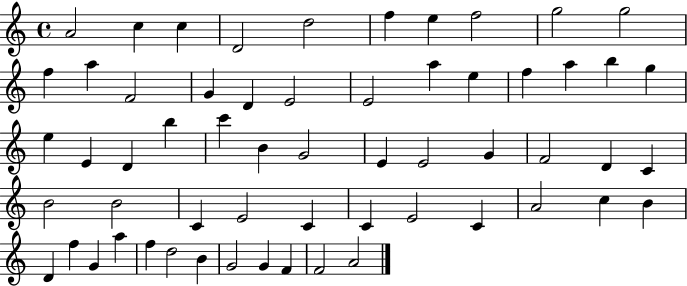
X:1
T:
M:C
L:1/8
K:C
A4 c2 c2 | D4 d4 | f2 e2 f4 | g4 g4 |
f2 a2 F4 | G2 D2 E4 | E4 a2 e2 | f2 a2 b2 g2 |
e2 E2 D2 b2 | c'2 B2 G4 | E2 E4 G2 | F4 D2 C2 |
B4 B4 | C2 E4 C2 | C2 E4 C2 | A4 c2 B2 |
D2 f2 G2 a2 | f2 d4 B2 | G4 G2 F2 | F4 A4 |]